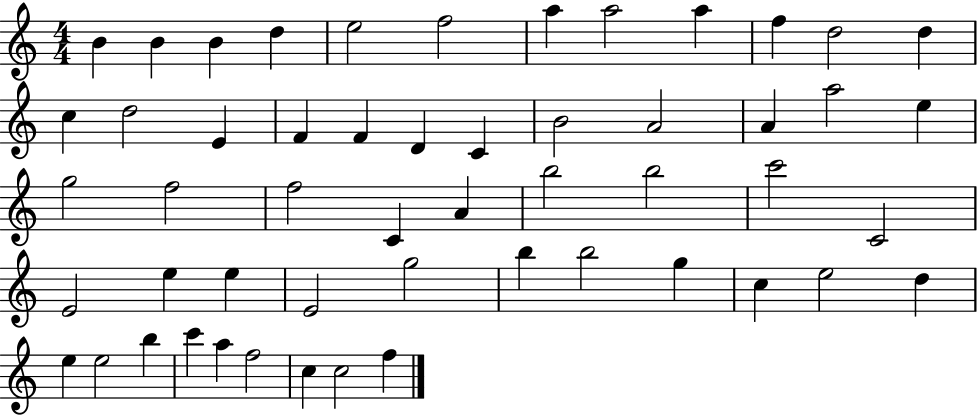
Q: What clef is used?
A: treble